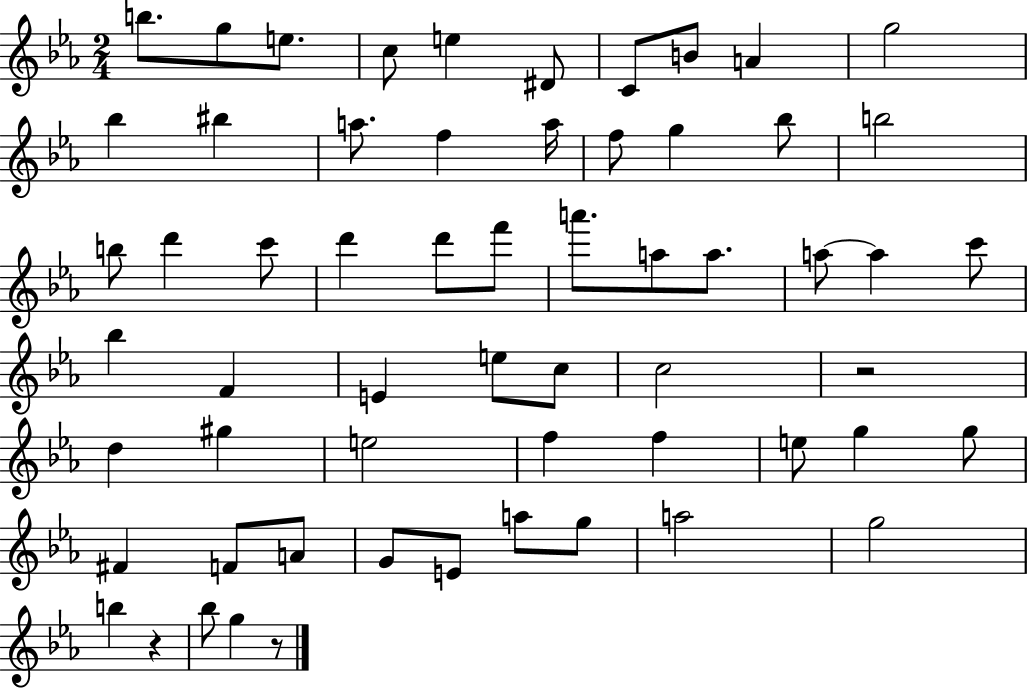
{
  \clef treble
  \numericTimeSignature
  \time 2/4
  \key ees \major
  b''8. g''8 e''8. | c''8 e''4 dis'8 | c'8 b'8 a'4 | g''2 | \break bes''4 bis''4 | a''8. f''4 a''16 | f''8 g''4 bes''8 | b''2 | \break b''8 d'''4 c'''8 | d'''4 d'''8 f'''8 | a'''8. a''8 a''8. | a''8~ a''4 c'''8 | \break bes''4 f'4 | e'4 e''8 c''8 | c''2 | r2 | \break d''4 gis''4 | e''2 | f''4 f''4 | e''8 g''4 g''8 | \break fis'4 f'8 a'8 | g'8 e'8 a''8 g''8 | a''2 | g''2 | \break b''4 r4 | bes''8 g''4 r8 | \bar "|."
}